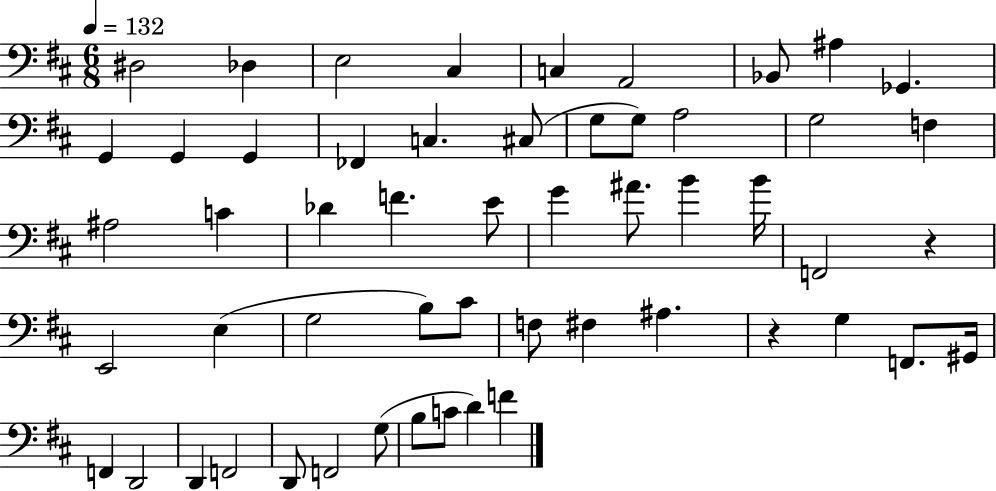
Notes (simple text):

D#3/h Db3/q E3/h C#3/q C3/q A2/h Bb2/e A#3/q Gb2/q. G2/q G2/q G2/q Fb2/q C3/q. C#3/e G3/e G3/e A3/h G3/h F3/q A#3/h C4/q Db4/q F4/q. E4/e G4/q A#4/e. B4/q B4/s F2/h R/q E2/h E3/q G3/h B3/e C#4/e F3/e F#3/q A#3/q. R/q G3/q F2/e. G#2/s F2/q D2/h D2/q F2/h D2/e F2/h G3/e B3/e C4/e D4/q F4/q